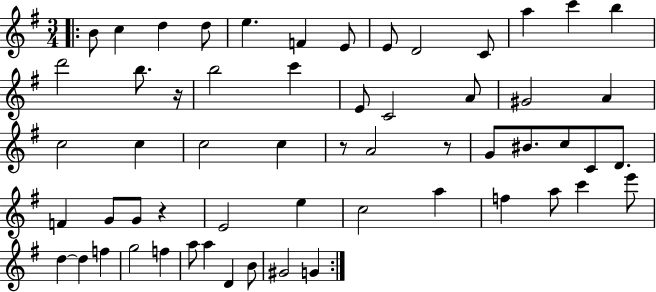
B4/e C5/q D5/q D5/e E5/q. F4/q E4/e E4/e D4/h C4/e A5/q C6/q B5/q D6/h B5/e. R/s B5/h C6/q E4/e C4/h A4/e G#4/h A4/q C5/h C5/q C5/h C5/q R/e A4/h R/e G4/e B#4/e. C5/e C4/e D4/e. F4/q G4/e G4/e R/q E4/h E5/q C5/h A5/q F5/q A5/e C6/q E6/e D5/q D5/q F5/q G5/h F5/q A5/e A5/q D4/q B4/e G#4/h G4/q